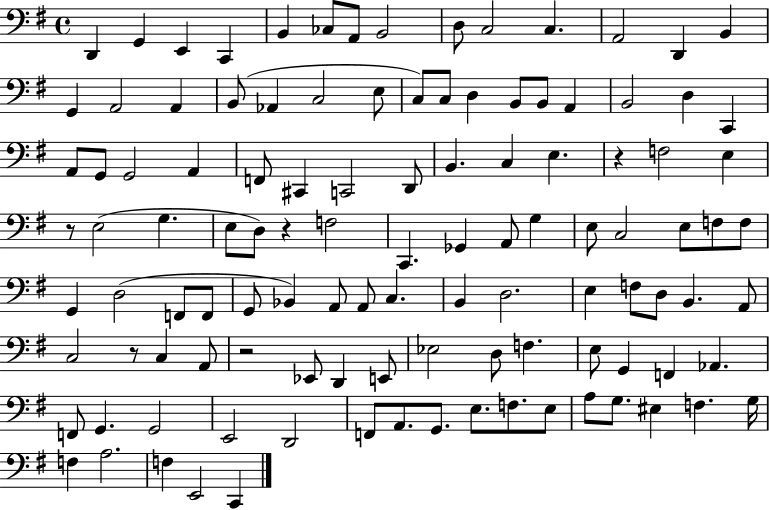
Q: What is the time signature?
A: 4/4